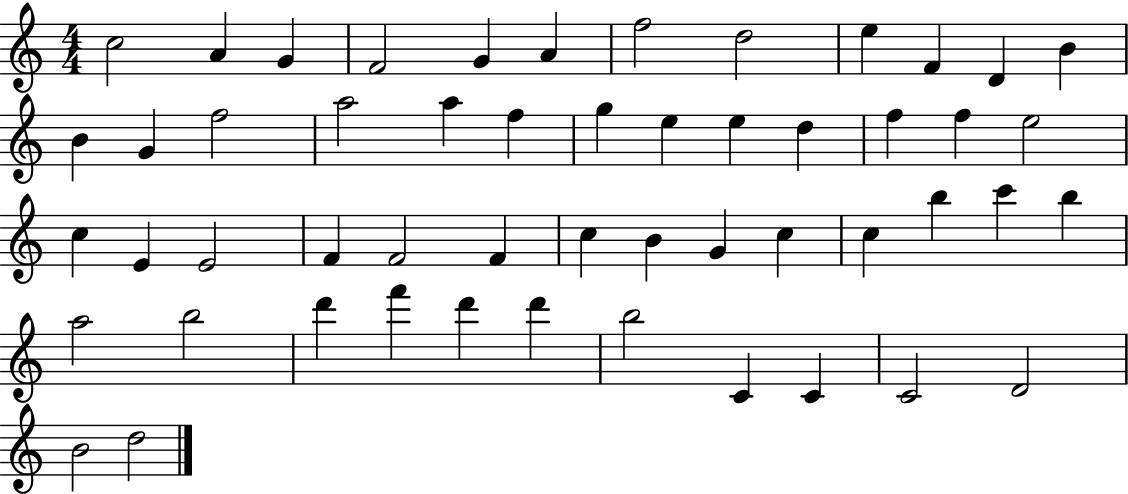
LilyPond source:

{
  \clef treble
  \numericTimeSignature
  \time 4/4
  \key c \major
  c''2 a'4 g'4 | f'2 g'4 a'4 | f''2 d''2 | e''4 f'4 d'4 b'4 | \break b'4 g'4 f''2 | a''2 a''4 f''4 | g''4 e''4 e''4 d''4 | f''4 f''4 e''2 | \break c''4 e'4 e'2 | f'4 f'2 f'4 | c''4 b'4 g'4 c''4 | c''4 b''4 c'''4 b''4 | \break a''2 b''2 | d'''4 f'''4 d'''4 d'''4 | b''2 c'4 c'4 | c'2 d'2 | \break b'2 d''2 | \bar "|."
}